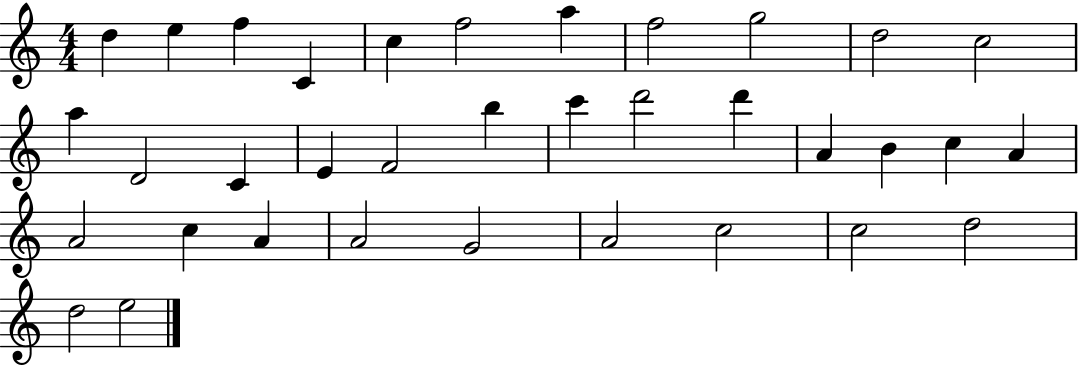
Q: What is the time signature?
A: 4/4